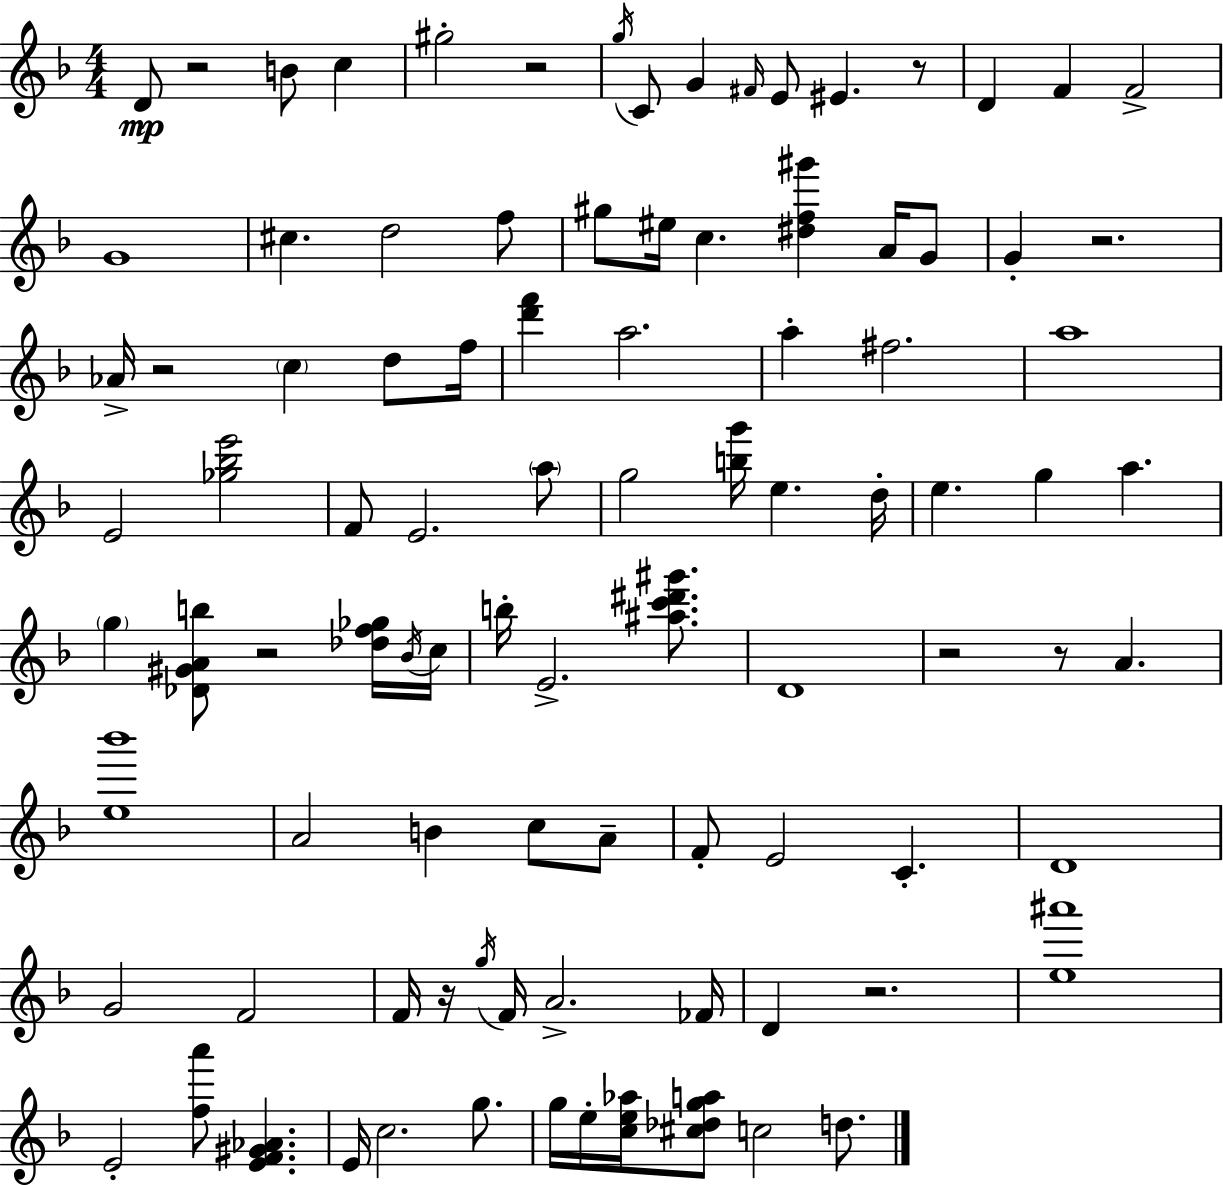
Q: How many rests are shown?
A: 10